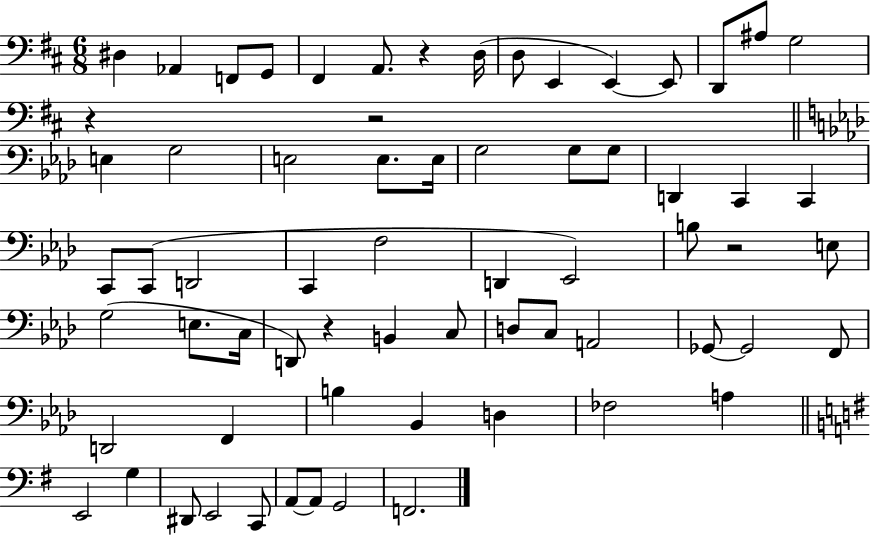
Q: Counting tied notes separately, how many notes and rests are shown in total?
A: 67